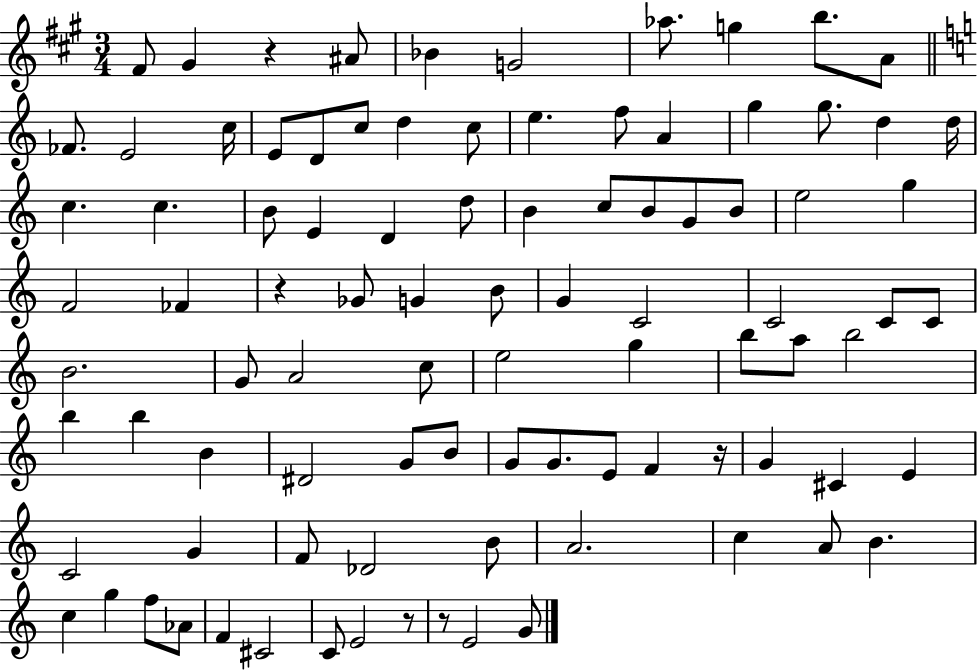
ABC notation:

X:1
T:
M:3/4
L:1/8
K:A
F G2 z2 ^A | _B2 =G4 | _a3/2 =g2 b3/2 =A ||
K:Am
_F3/2 E4 c/2 | E D c d2 c | e3 f A2 | g2 g3/2 d2 d/2 |
c3 c3 | B E2 D2 d | B2 c B G B | e4 g2 |
F4 _F2 | z2 _G =G2 B | G2 C4 | C4 C C |
B6 | G A4 c | e4 g2 | b a b4 |
b2 b2 B2 | ^D4 G B | G G3/2 E F2 z/2 | G2 ^C2 E2 |
C4 G2 | F _D4 B | A6 | c2 A B3 |
c2 g2 f _A | F2 ^C4 | C E4 z | z E4 G |]